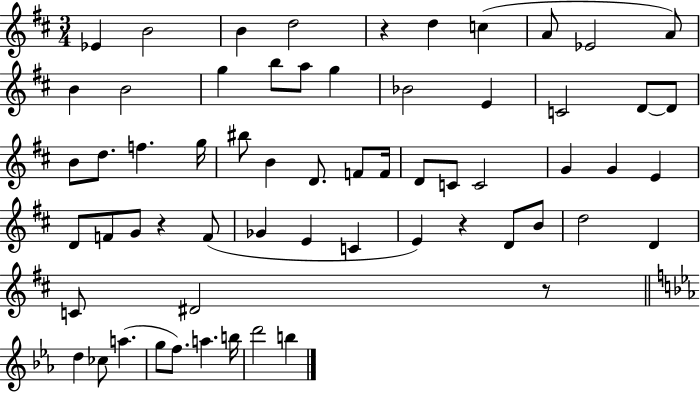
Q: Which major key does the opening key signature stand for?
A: D major